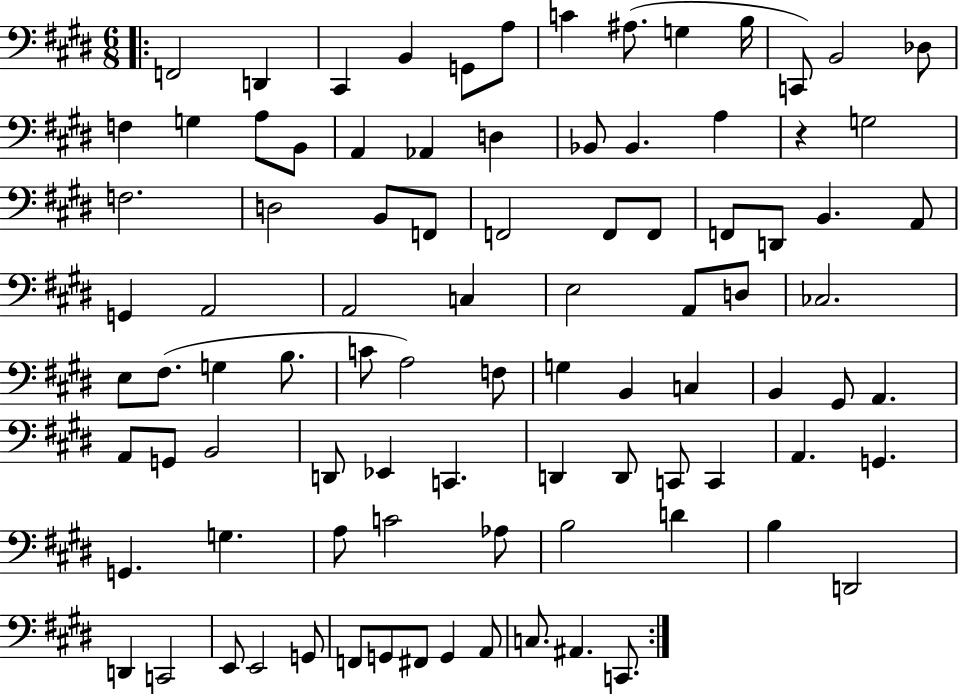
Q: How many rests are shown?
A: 1